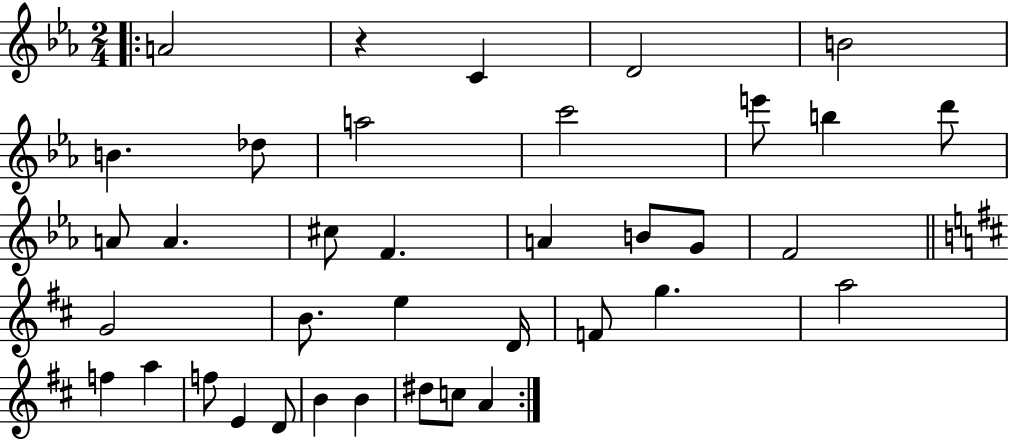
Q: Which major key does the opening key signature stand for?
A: Eb major